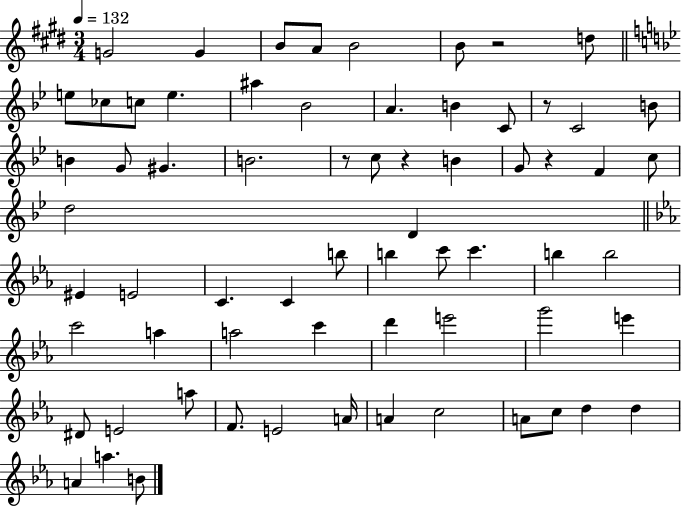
X:1
T:
M:3/4
L:1/8
Q:1/4=132
K:E
=G4 =G2 | B A B4 | B z4 =d ||
K:Bb
=e _c =c =e3 | ^a2 B4 | A3 =B2 C | z C4 =B |
=B2 G ^G3 | =B6 | z c z2 =B2 | G z2 F2 c |
d4 D2 ||
K:Eb
^E2 =E4 | C3 C2 =b | =b2 c' c'3 | =b2 =b4 |
c'4 =a2 | =a4 c'2 | d'2 =e'4 | g'4 =e'2 |
^D =E4 =a | F3/2 =E4 =A/2 | =A2 c4 | =A c d2 d2 |
=A2 =a3 =B |]